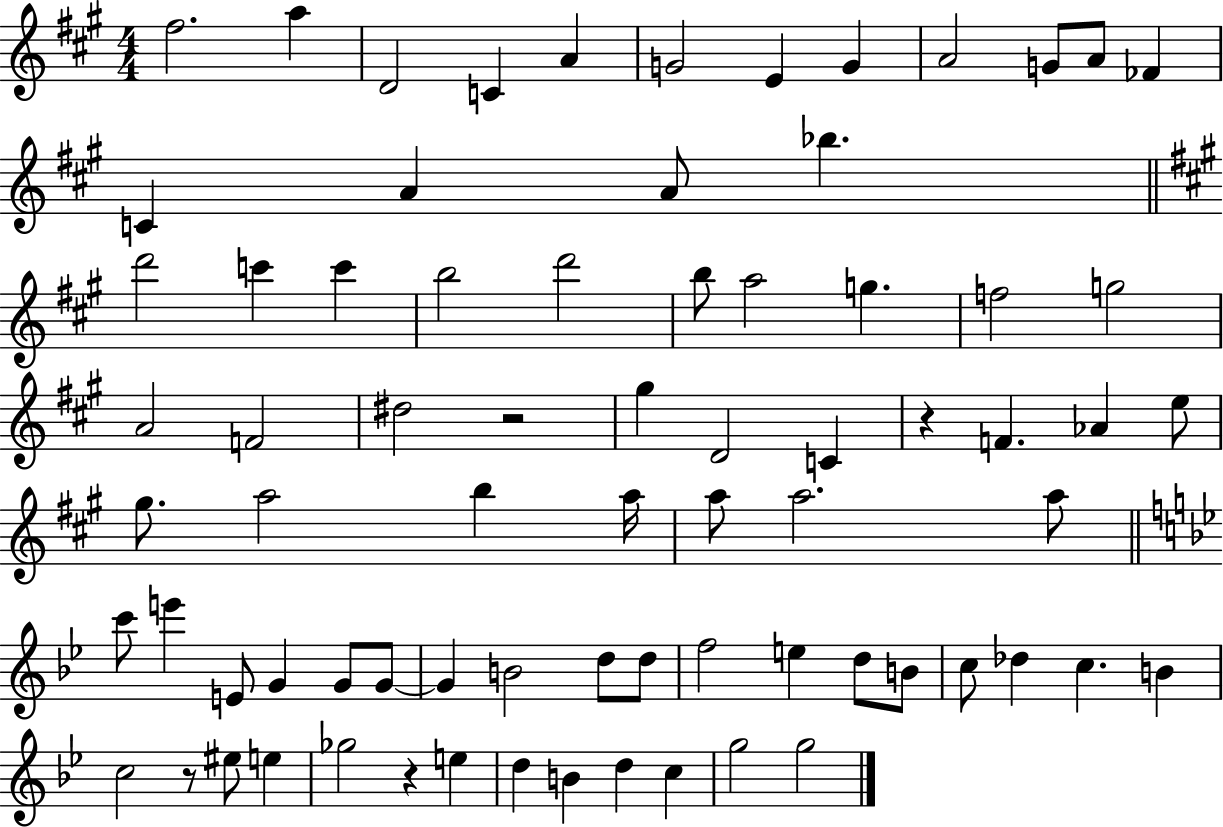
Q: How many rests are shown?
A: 4